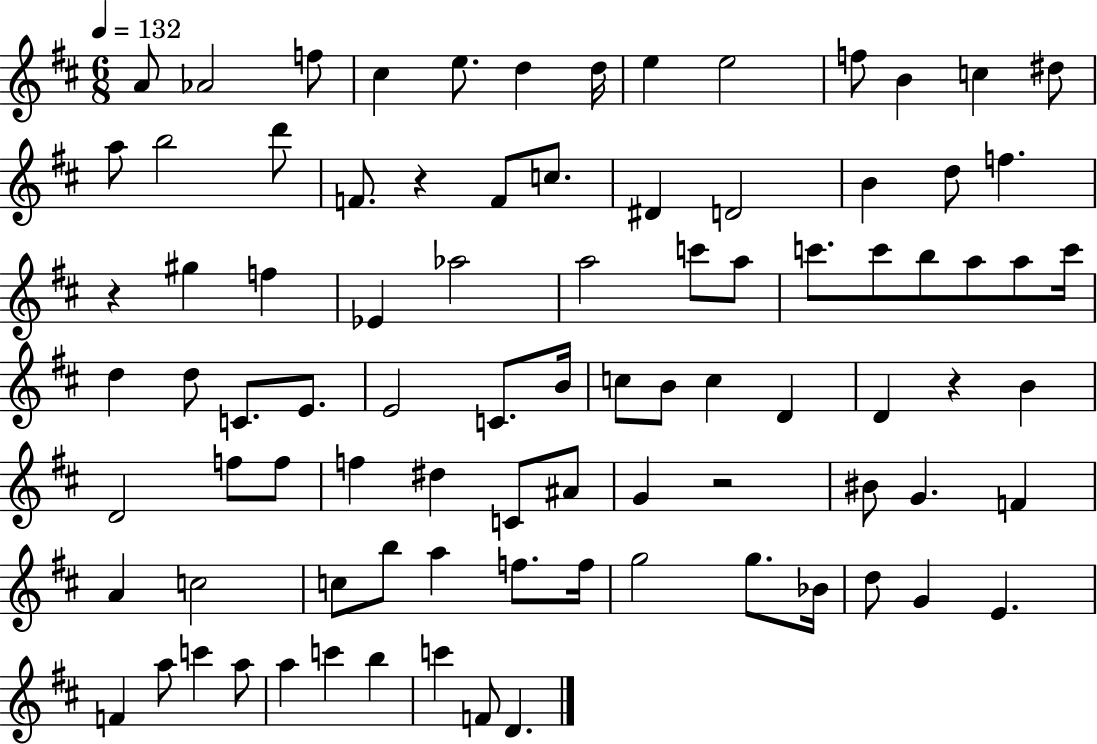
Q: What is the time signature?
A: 6/8